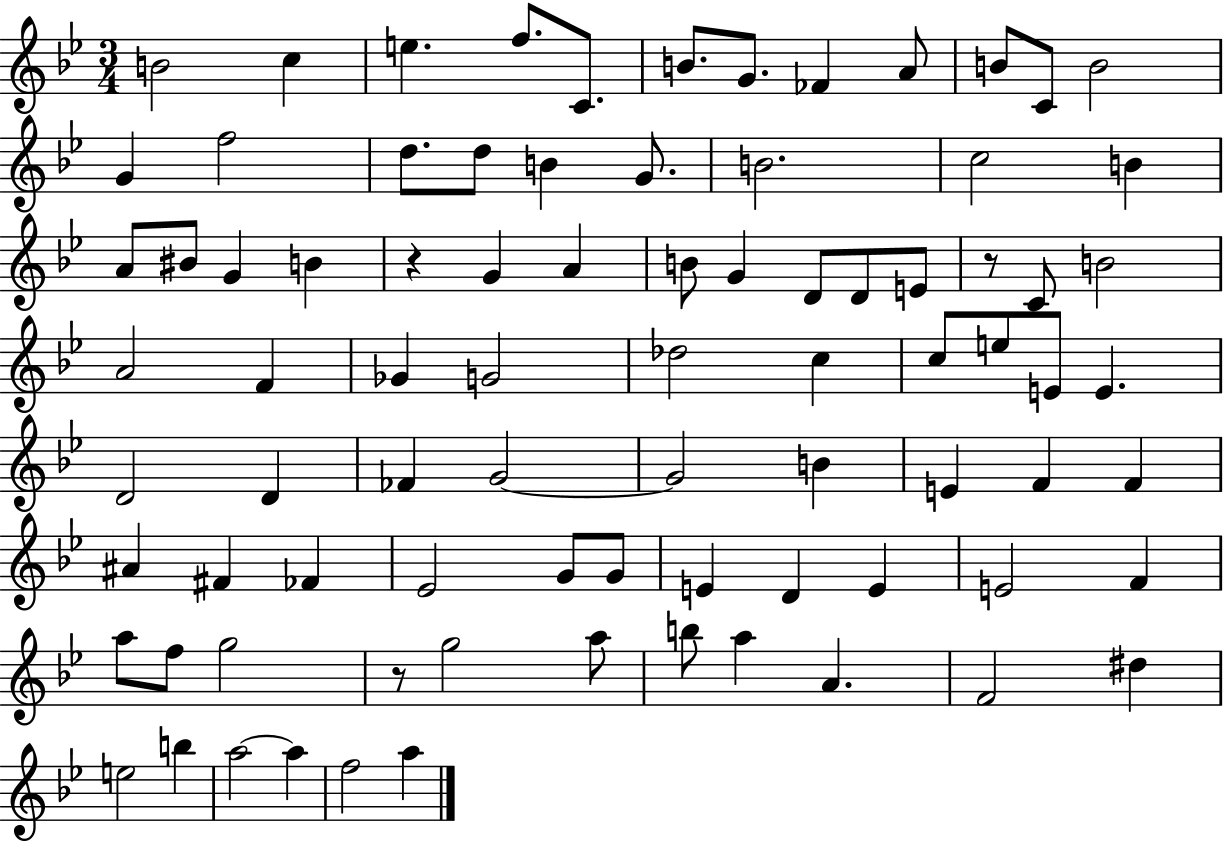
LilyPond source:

{
  \clef treble
  \numericTimeSignature
  \time 3/4
  \key bes \major
  b'2 c''4 | e''4. f''8. c'8. | b'8. g'8. fes'4 a'8 | b'8 c'8 b'2 | \break g'4 f''2 | d''8. d''8 b'4 g'8. | b'2. | c''2 b'4 | \break a'8 bis'8 g'4 b'4 | r4 g'4 a'4 | b'8 g'4 d'8 d'8 e'8 | r8 c'8 b'2 | \break a'2 f'4 | ges'4 g'2 | des''2 c''4 | c''8 e''8 e'8 e'4. | \break d'2 d'4 | fes'4 g'2~ | g'2 b'4 | e'4 f'4 f'4 | \break ais'4 fis'4 fes'4 | ees'2 g'8 g'8 | e'4 d'4 e'4 | e'2 f'4 | \break a''8 f''8 g''2 | r8 g''2 a''8 | b''8 a''4 a'4. | f'2 dis''4 | \break e''2 b''4 | a''2~ a''4 | f''2 a''4 | \bar "|."
}